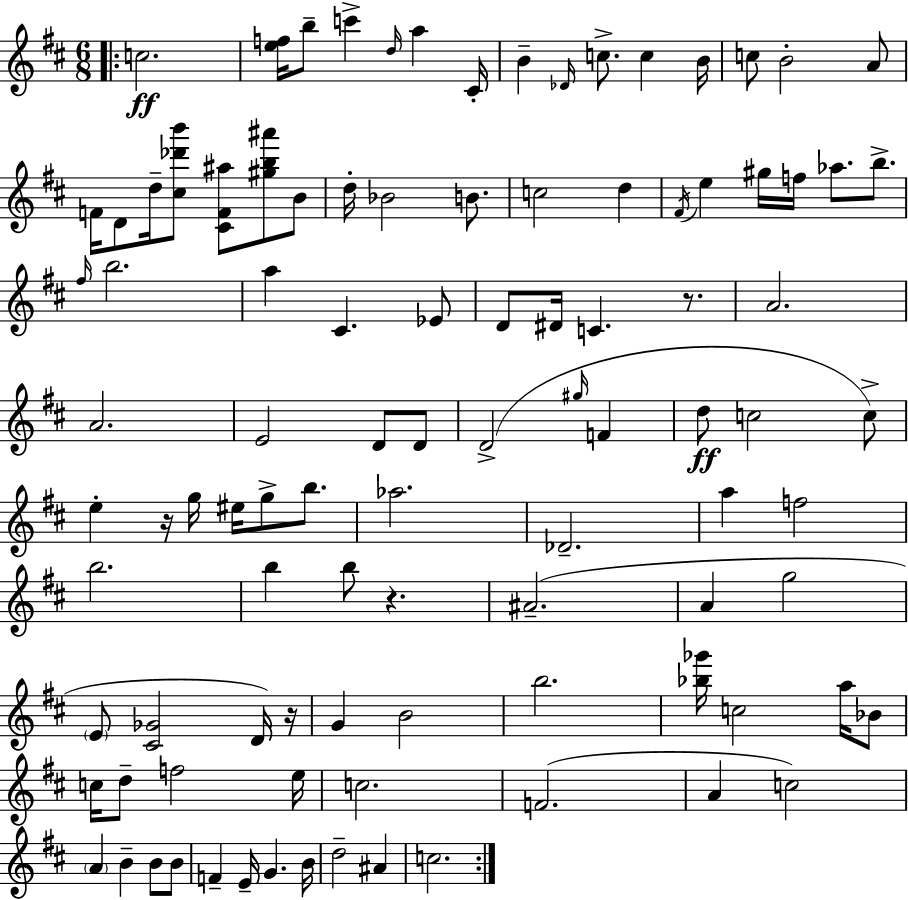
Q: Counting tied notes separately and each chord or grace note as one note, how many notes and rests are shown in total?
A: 100